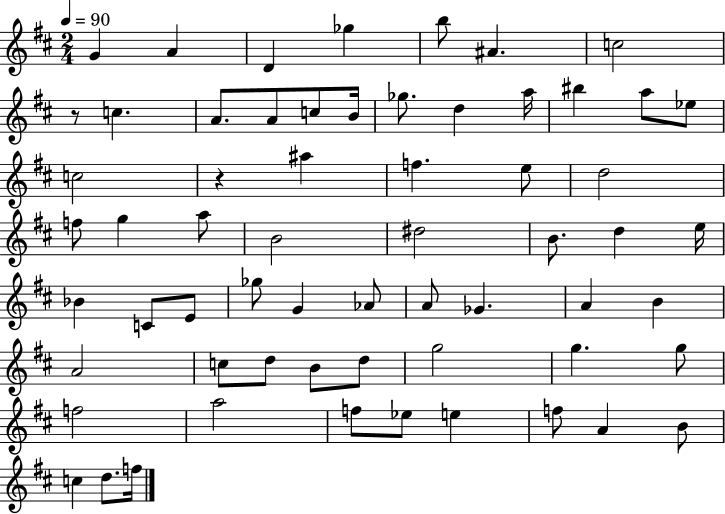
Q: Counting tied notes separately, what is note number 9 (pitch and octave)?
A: A4